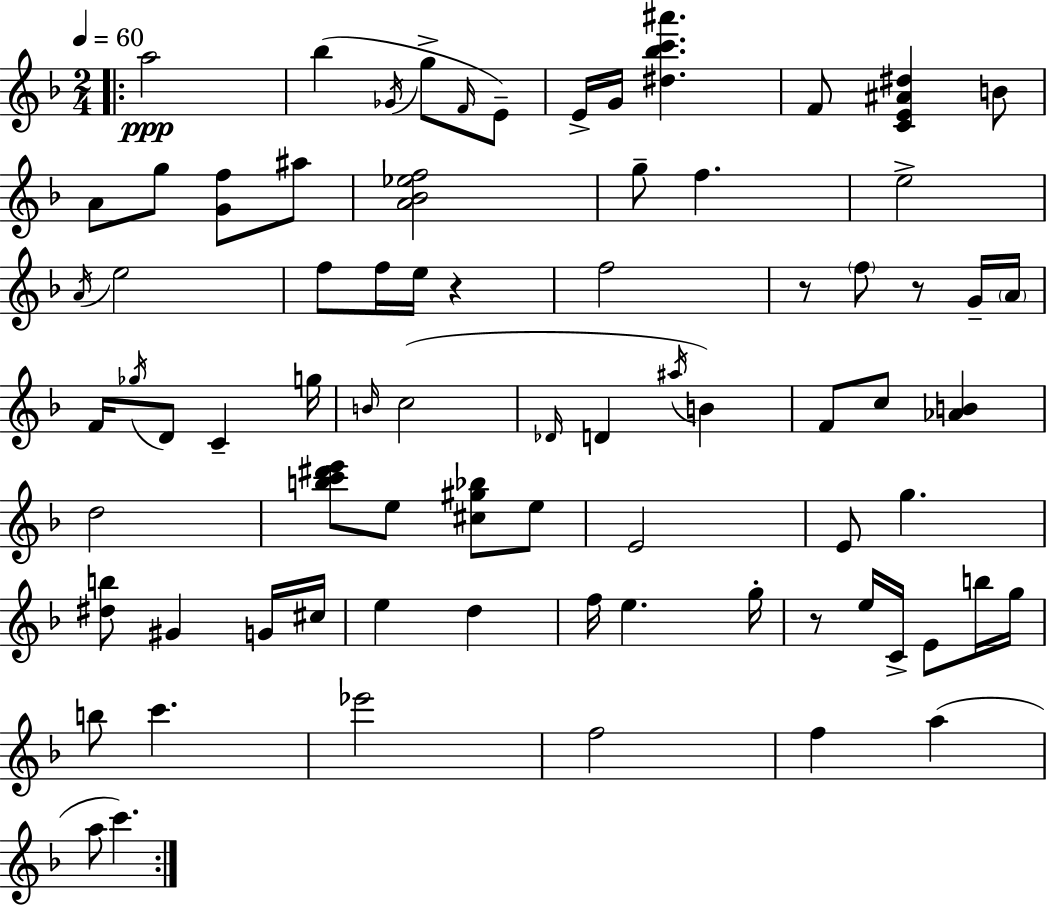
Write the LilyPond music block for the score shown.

{
  \clef treble
  \numericTimeSignature
  \time 2/4
  \key f \major
  \tempo 4 = 60
  \repeat volta 2 { \bar ".|:" a''2\ppp | bes''4( \acciaccatura { ges'16 } g''8-> \grace { f'16 } e'8--) | e'16-> g'16 <dis'' bes'' c''' ais'''>4. | f'8 <c' e' ais' dis''>4 b'8 | \break a'8 g''8 <g' f''>8 ais''8 | <a' bes' ees'' f''>2 | g''8-- f''4. | e''2-> | \break \acciaccatura { a'16 } e''2 | f''8 f''16 e''16 r4 | f''2 | r8 \parenthesize f''8 r8 g'16-- \parenthesize a'16 | \break f'16 \acciaccatura { ges''16 } d'8 c'4-- g''16 | \grace { b'16 } c''2( | \grace { des'16 } d'4 \acciaccatura { ais''16 } b'4) | f'8 c''8 <aes' b'>4 | \break d''2 | <b'' c''' dis''' e'''>8 e''8 <cis'' gis'' bes''>8 e''8 | e'2 | e'8 g''4. | \break <dis'' b''>8 gis'4 g'16 cis''16 | e''4 d''4 | f''16 e''4. g''16-. | r8 e''16 c'16-> e'8 b''16 g''16 | \break b''8 c'''4. | ees'''2 | f''2 | f''4 a''4( | \break a''8 c'''4.) | }
}